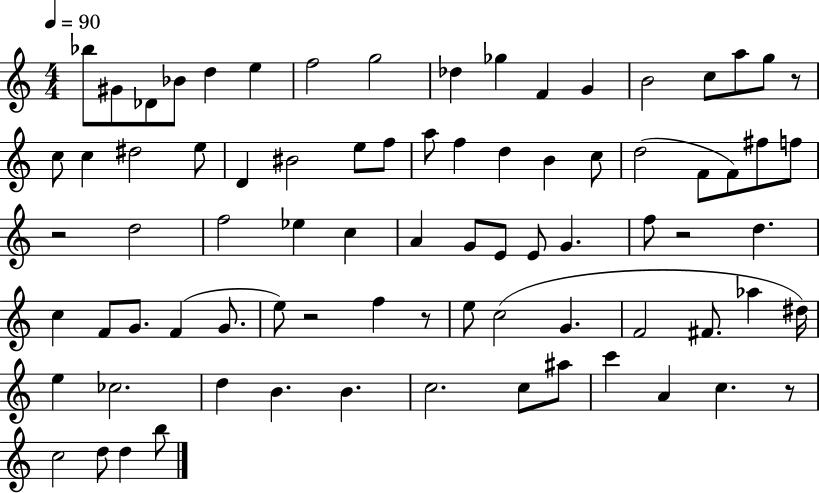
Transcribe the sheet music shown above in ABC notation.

X:1
T:
M:4/4
L:1/8
Q:1/4=90
K:C
_b ^G _D _B =d2 e2 | f4 g4 | _d2 _g2 F2 =G2 | B4 c a g z |
c c2 ^d4 e | D2 ^B4 e f | a f2 d2 B2 c | (d4 F F) ^f =f |
z4 d4 | f4 _e2 c2 | A2 G E E G3 | f z4 d3 |
c2 F G3/2 (F2 G3/2 | e) z4 f2 z | e (c4 G3 | F4 ^F3/2 _a2 ^d/2) |
e2 _c6 | d2 B3 B3 | c6 c ^a | c'2 A2 c3 z |
c4 d d2 b |]